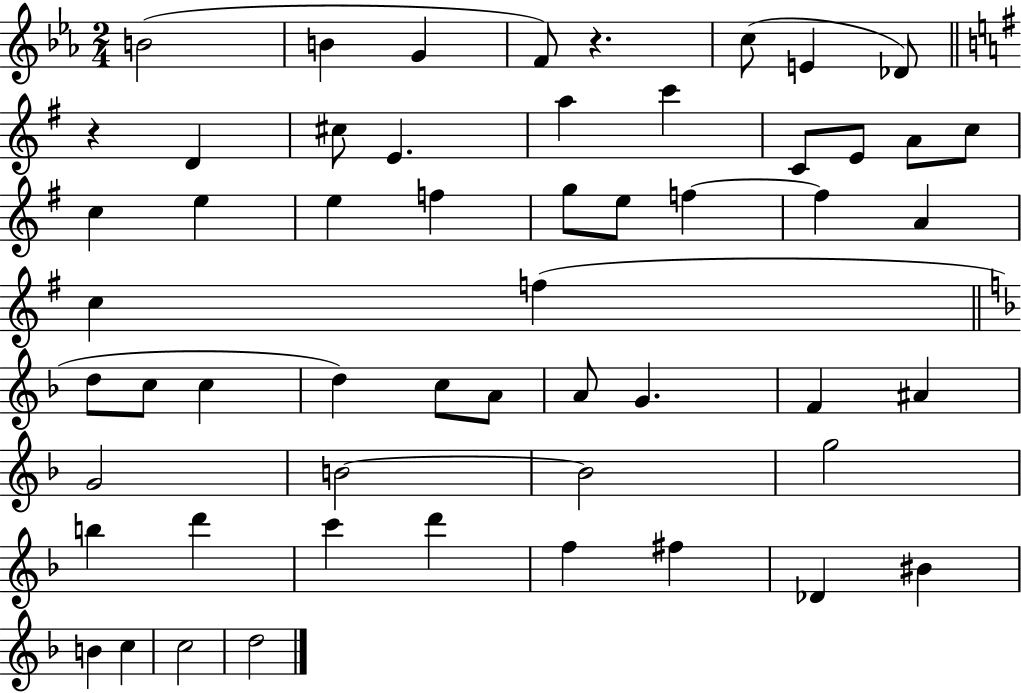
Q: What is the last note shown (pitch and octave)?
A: D5